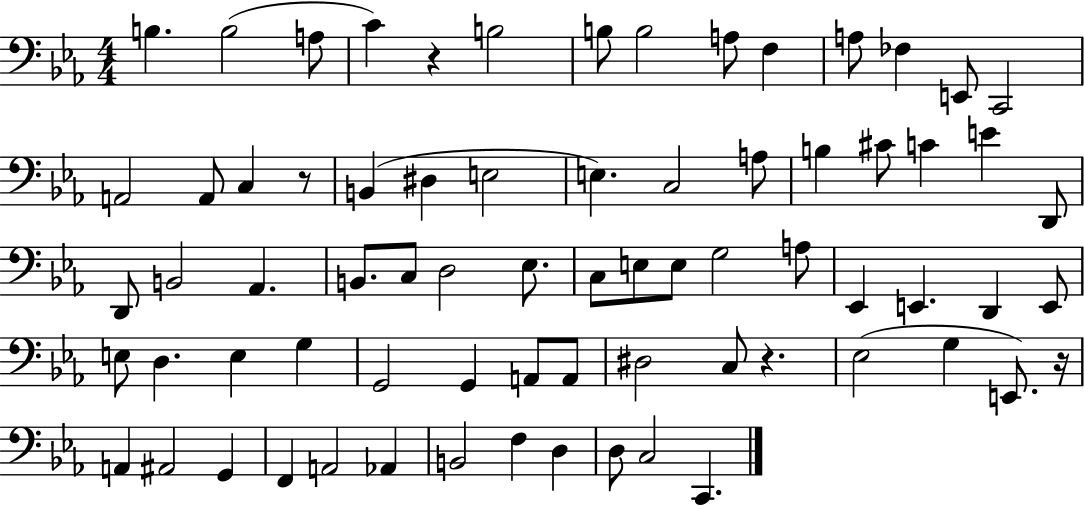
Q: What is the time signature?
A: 4/4